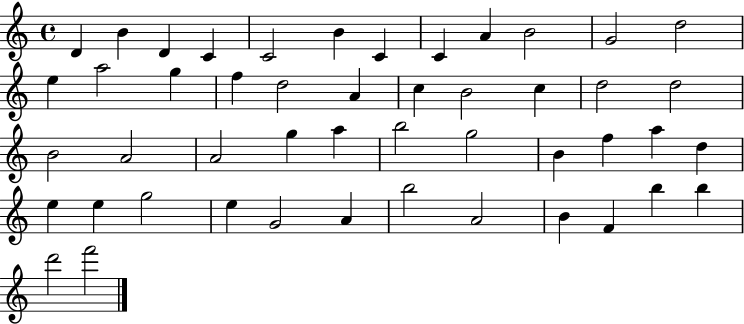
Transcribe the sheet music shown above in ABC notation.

X:1
T:
M:C
L:1/8
K:C
D2 B2 D2 C2 | C4 B2 C2 | C2 A2 B4 | G4 d4 |
e2 a4 g2 | f2 d4 A2 | c2 B4 c2 | d4 d4 |
B4 A4 | A4 g2 a2 | b4 g4 | B2 f2 a2 d2 |
e2 e2 g4 | e2 G4 A2 | b4 A4 | B2 F2 b2 b2 |
d'4 f'4 |]